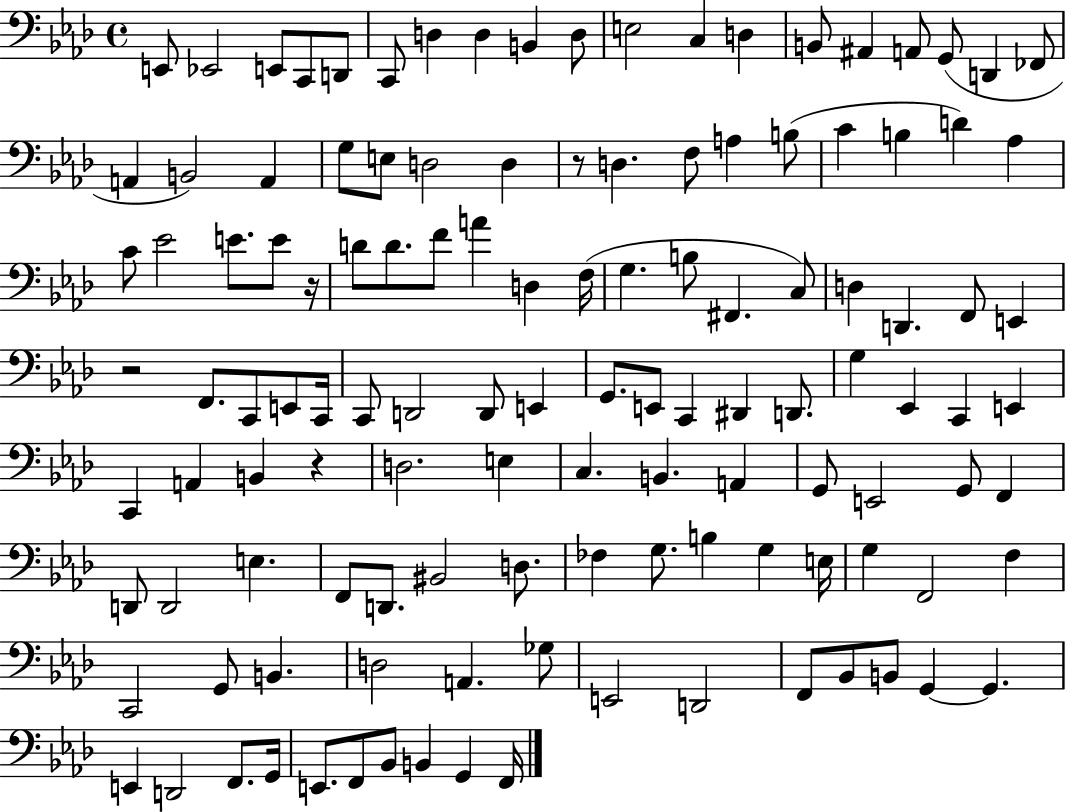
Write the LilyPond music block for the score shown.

{
  \clef bass
  \time 4/4
  \defaultTimeSignature
  \key aes \major
  e,8 ees,2 e,8 c,8 d,8 | c,8 d4 d4 b,4 d8 | e2 c4 d4 | b,8 ais,4 a,8 g,8( d,4 fes,8 | \break a,4 b,2) a,4 | g8 e8 d2 d4 | r8 d4. f8 a4 b8( | c'4 b4 d'4) aes4 | \break c'8 ees'2 e'8. e'8 r16 | d'8 d'8. f'8 a'4 d4 f16( | g4. b8 fis,4. c8) | d4 d,4. f,8 e,4 | \break r2 f,8. c,8 e,8 c,16 | c,8 d,2 d,8 e,4 | g,8. e,8 c,4 dis,4 d,8. | g4 ees,4 c,4 e,4 | \break c,4 a,4 b,4 r4 | d2. e4 | c4. b,4. a,4 | g,8 e,2 g,8 f,4 | \break d,8 d,2 e4. | f,8 d,8. bis,2 d8. | fes4 g8. b4 g4 e16 | g4 f,2 f4 | \break c,2 g,8 b,4. | d2 a,4. ges8 | e,2 d,2 | f,8 bes,8 b,8 g,4~ g,4. | \break e,4 d,2 f,8. g,16 | e,8. f,8 bes,8 b,4 g,4 f,16 | \bar "|."
}